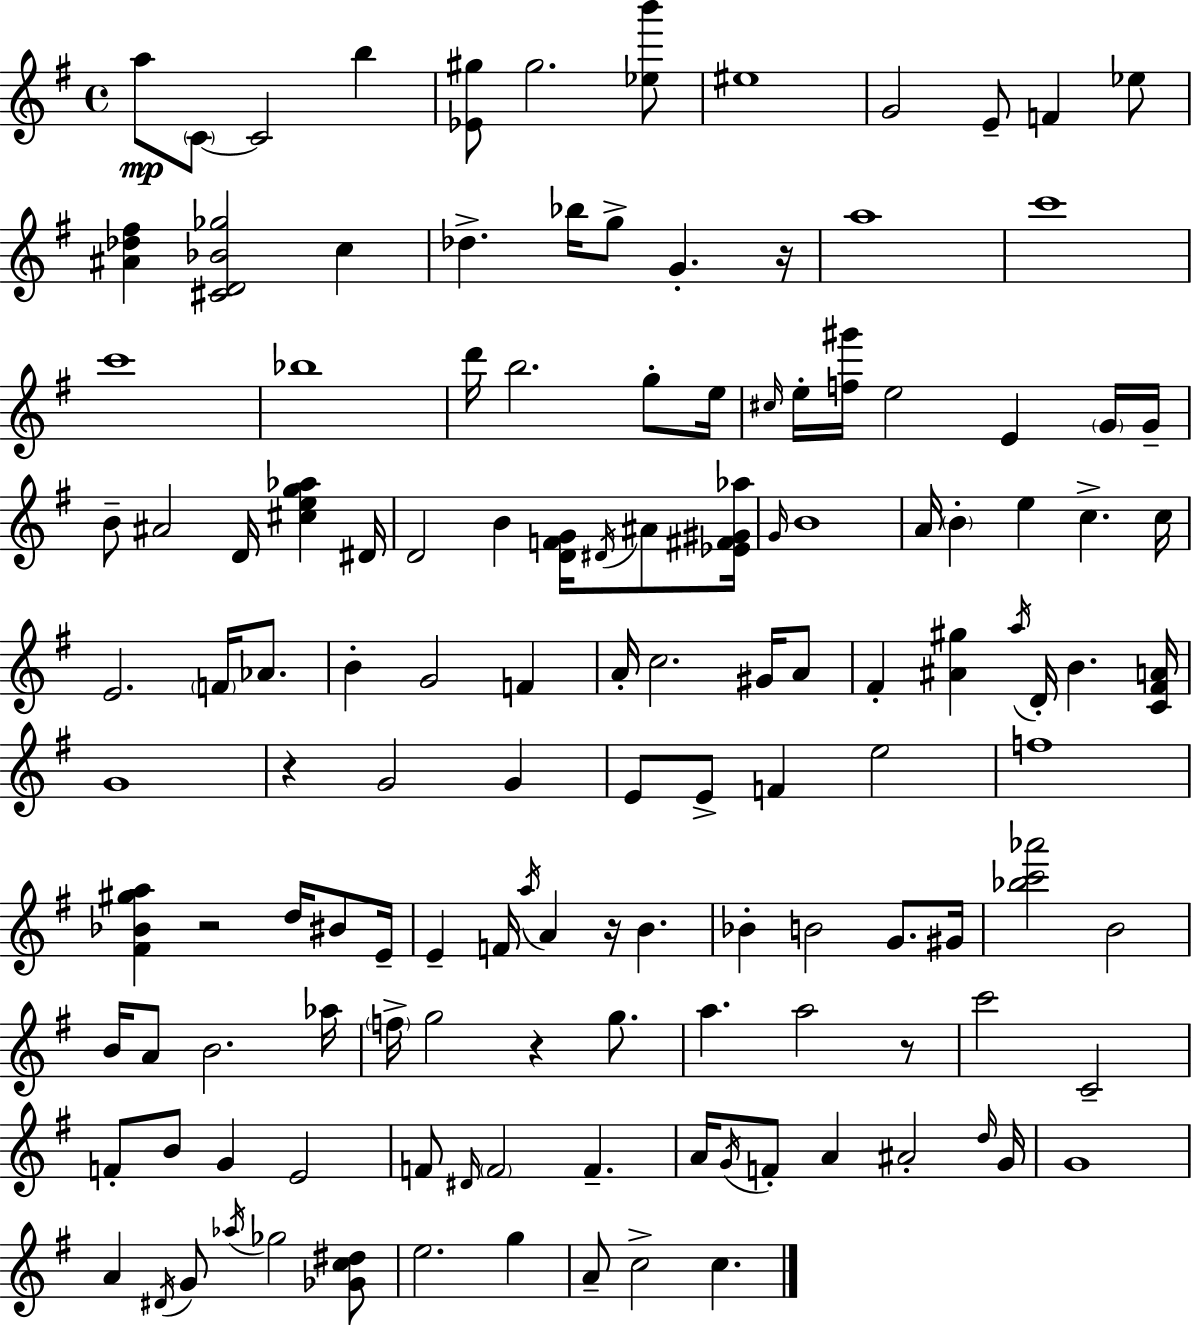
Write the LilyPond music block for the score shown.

{
  \clef treble
  \time 4/4
  \defaultTimeSignature
  \key g \major
  a''8\mp \parenthesize c'8~ c'2 b''4 | <ees' gis''>8 gis''2. <ees'' b'''>8 | eis''1 | g'2 e'8-- f'4 ees''8 | \break <ais' des'' fis''>4 <cis' d' bes' ges''>2 c''4 | des''4.-> bes''16 g''8-> g'4.-. r16 | a''1 | c'''1 | \break c'''1 | bes''1 | d'''16 b''2. g''8-. e''16 | \grace { cis''16 } e''16-. <f'' gis'''>16 e''2 e'4 \parenthesize g'16 g'16-- | \break b'8-- ais'2 d'16 <cis'' e'' g'' aes''>4 dis'16 | d'2 b'4 <d' f' g'>16 \acciaccatura { dis'16 } ais'8 <ees' fis' gis' aes''>16 | \grace { g'16 } b'1 | a'16 \parenthesize b'4-. e''4 c''4.-> c''16 | \break e'2. \parenthesize f'16 aes'8. | b'4-. g'2 f'4 | a'16-. c''2. gis'16 a'8 | fis'4-. <ais' gis''>4 \acciaccatura { a''16 } d'16-. b'4. <c' fis' a'>16 | \break g'1 | r4 g'2 g'4 | e'8 e'8-> f'4 e''2 | f''1 | \break <fis' bes' gis'' a''>4 r2 d''16 bis'8 e'16-- | e'4-- f'16 \acciaccatura { a''16 } a'4 r16 b'4. | bes'4-. b'2 g'8. gis'16 | <bes'' c''' aes'''>2 b'2 | \break b'16 a'8 b'2. aes''16 | \parenthesize f''16-> g''2 r4 g''8. | a''4. a''2 r8 | c'''2 c'2-- | \break f'8-. b'8 g'4 e'2 | f'8 \grace { dis'16 } \parenthesize f'2 f'4.-- | a'16 \acciaccatura { g'16 } f'8-. a'4 ais'2-. \grace { d''16 } g'16 | g'1 | \break a'4 \acciaccatura { dis'16 } g'8 \acciaccatura { aes''16 } ges''2 <ges' c'' dis''>8 | e''2. g''4 | a'8-- c''2-> c''4. | \bar "|."
}